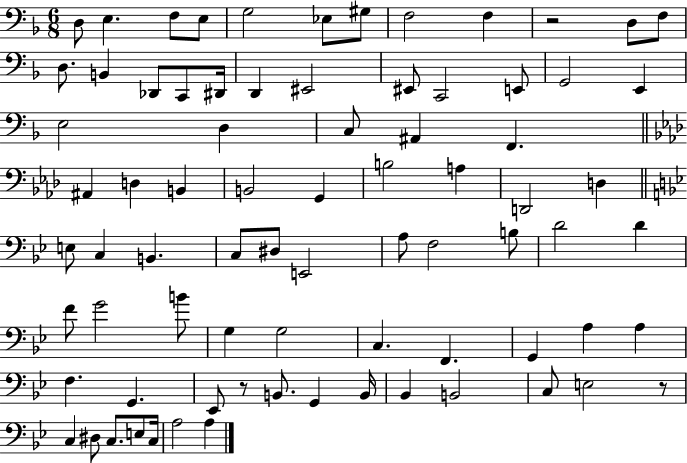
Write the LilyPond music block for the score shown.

{
  \clef bass
  \numericTimeSignature
  \time 6/8
  \key f \major
  d8 e4. f8 e8 | g2 ees8 gis8 | f2 f4 | r2 d8 f8 | \break d8. b,4 des,8 c,8 dis,16 | d,4 eis,2 | eis,8 c,2 e,8 | g,2 e,4 | \break e2 d4 | c8 ais,4 f,4. | \bar "||" \break \key f \minor ais,4 d4 b,4 | b,2 g,4 | b2 a4 | d,2 d4 | \break \bar "||" \break \key bes \major e8 c4 b,4. | c8 dis8 e,2 | a8 f2 b8 | d'2 d'4 | \break f'8 g'2 b'8 | g4 g2 | c4. f,4. | g,4 a4 a4 | \break f4. g,4. | ees,8 r8 b,8. g,4 b,16 | bes,4 b,2 | c8 e2 r8 | \break c4 dis8 c8. e8 c16 | a2 a4 | \bar "|."
}